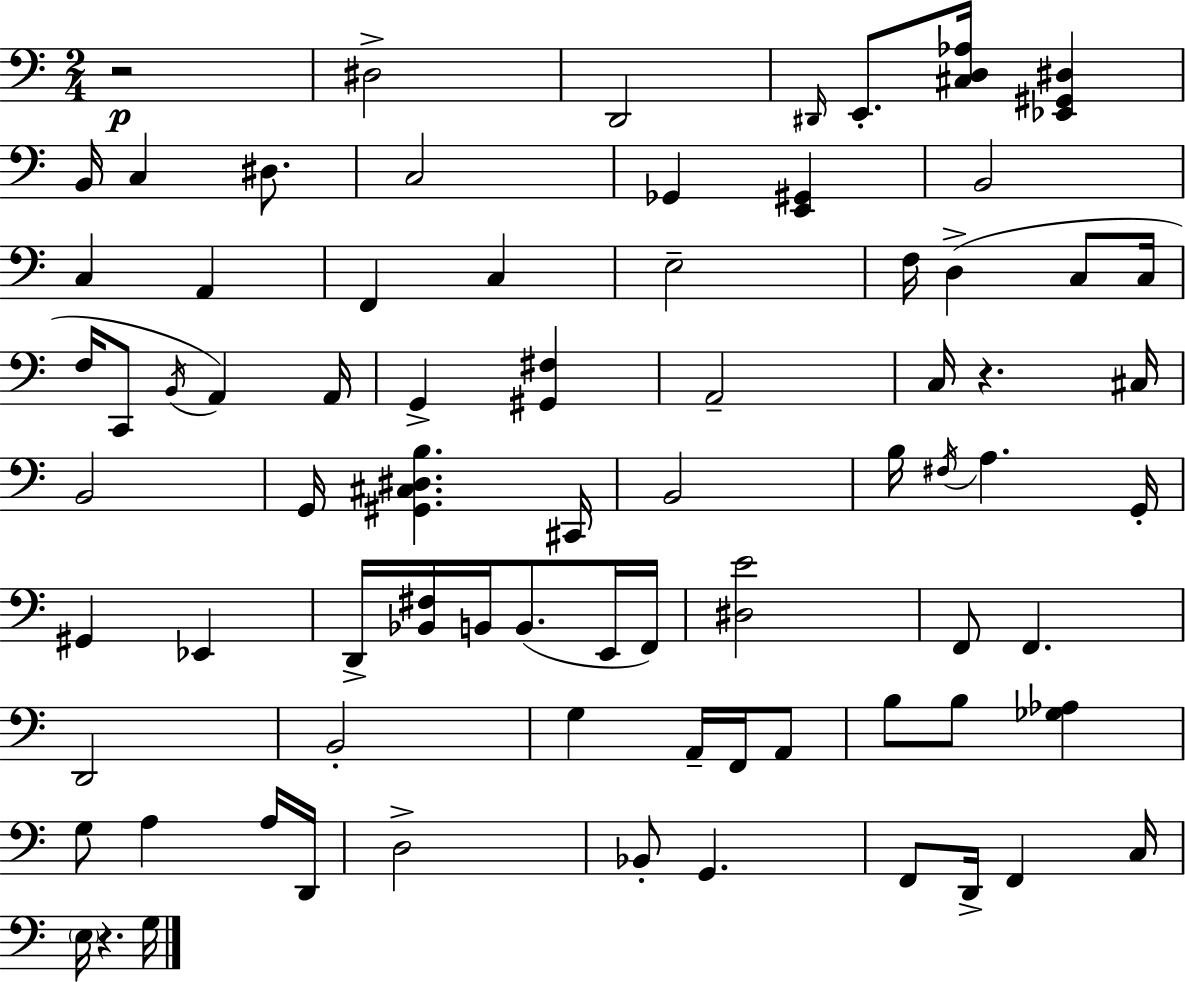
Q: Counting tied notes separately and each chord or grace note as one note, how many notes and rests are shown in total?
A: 77